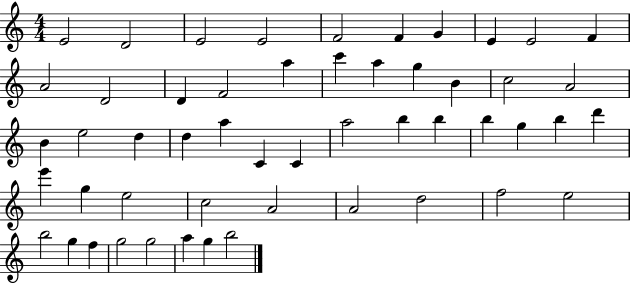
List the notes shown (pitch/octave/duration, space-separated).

E4/h D4/h E4/h E4/h F4/h F4/q G4/q E4/q E4/h F4/q A4/h D4/h D4/q F4/h A5/q C6/q A5/q G5/q B4/q C5/h A4/h B4/q E5/h D5/q D5/q A5/q C4/q C4/q A5/h B5/q B5/q B5/q G5/q B5/q D6/q E6/q G5/q E5/h C5/h A4/h A4/h D5/h F5/h E5/h B5/h G5/q F5/q G5/h G5/h A5/q G5/q B5/h